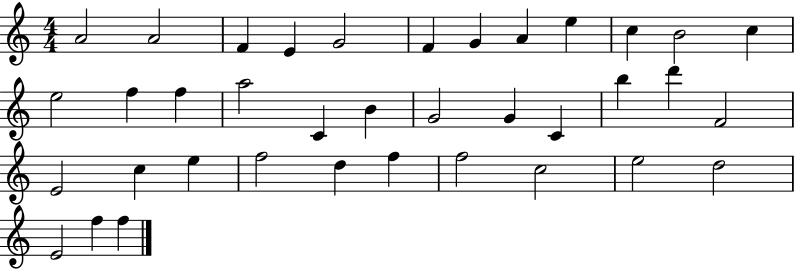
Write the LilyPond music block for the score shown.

{
  \clef treble
  \numericTimeSignature
  \time 4/4
  \key c \major
  a'2 a'2 | f'4 e'4 g'2 | f'4 g'4 a'4 e''4 | c''4 b'2 c''4 | \break e''2 f''4 f''4 | a''2 c'4 b'4 | g'2 g'4 c'4 | b''4 d'''4 f'2 | \break e'2 c''4 e''4 | f''2 d''4 f''4 | f''2 c''2 | e''2 d''2 | \break e'2 f''4 f''4 | \bar "|."
}